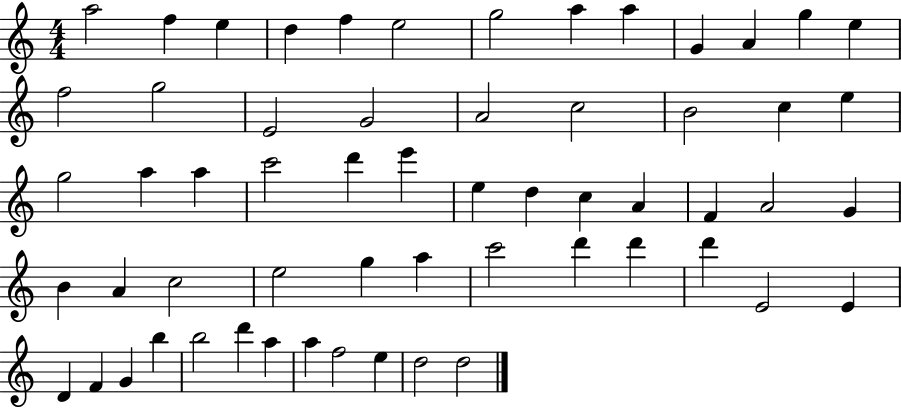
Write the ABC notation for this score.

X:1
T:
M:4/4
L:1/8
K:C
a4 f2 e2 | d2 f2 e4 | g4 a2 a2 | G2 A2 g2 e2 |
f4 g4 | E4 G4 | A4 c4 | B4 c2 e2 |
g4 a2 a2 | c'4 d'2 e'2 | e2 d2 c2 A2 | F2 A4 G2 |
B2 A2 c4 | e4 g2 a2 | c'4 d'2 d'2 | d'2 E4 E2 |
D2 F2 G2 b2 | b4 d'2 a2 | a2 f4 e2 | d4 d4 |]